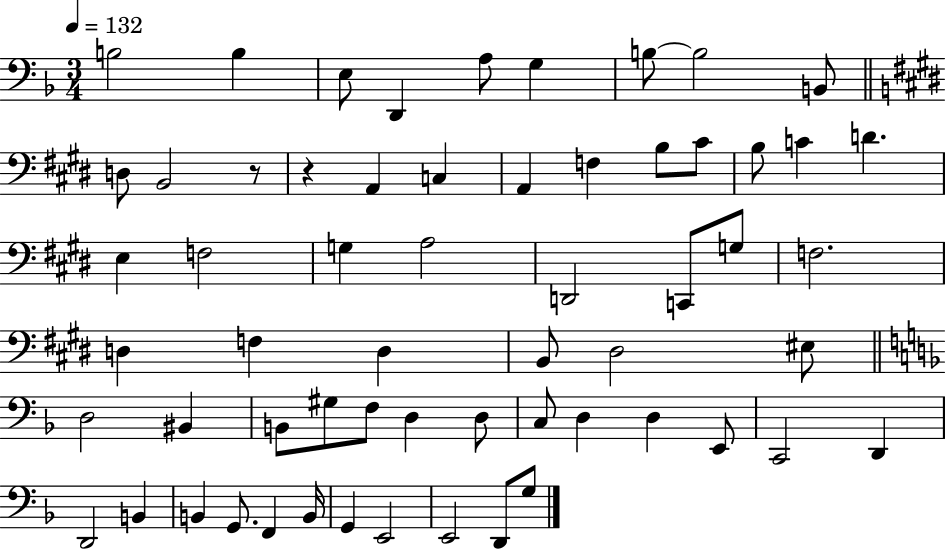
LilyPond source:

{
  \clef bass
  \numericTimeSignature
  \time 3/4
  \key f \major
  \tempo 4 = 132
  b2 b4 | e8 d,4 a8 g4 | b8~ b2 b,8 | \bar "||" \break \key e \major d8 b,2 r8 | r4 a,4 c4 | a,4 f4 b8 cis'8 | b8 c'4 d'4. | \break e4 f2 | g4 a2 | d,2 c,8 g8 | f2. | \break d4 f4 d4 | b,8 dis2 eis8 | \bar "||" \break \key f \major d2 bis,4 | b,8 gis8 f8 d4 d8 | c8 d4 d4 e,8 | c,2 d,4 | \break d,2 b,4 | b,4 g,8. f,4 b,16 | g,4 e,2 | e,2 d,8 g8 | \break \bar "|."
}